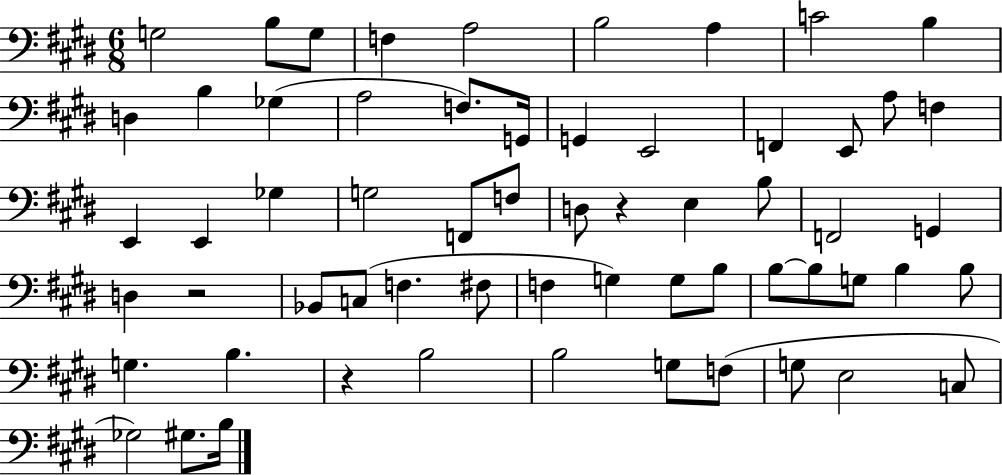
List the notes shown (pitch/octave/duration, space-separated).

G3/h B3/e G3/e F3/q A3/h B3/h A3/q C4/h B3/q D3/q B3/q Gb3/q A3/h F3/e. G2/s G2/q E2/h F2/q E2/e A3/e F3/q E2/q E2/q Gb3/q G3/h F2/e F3/e D3/e R/q E3/q B3/e F2/h G2/q D3/q R/h Bb2/e C3/e F3/q. F#3/e F3/q G3/q G3/e B3/e B3/e B3/e G3/e B3/q B3/e G3/q. B3/q. R/q B3/h B3/h G3/e F3/e G3/e E3/h C3/e Gb3/h G#3/e. B3/s